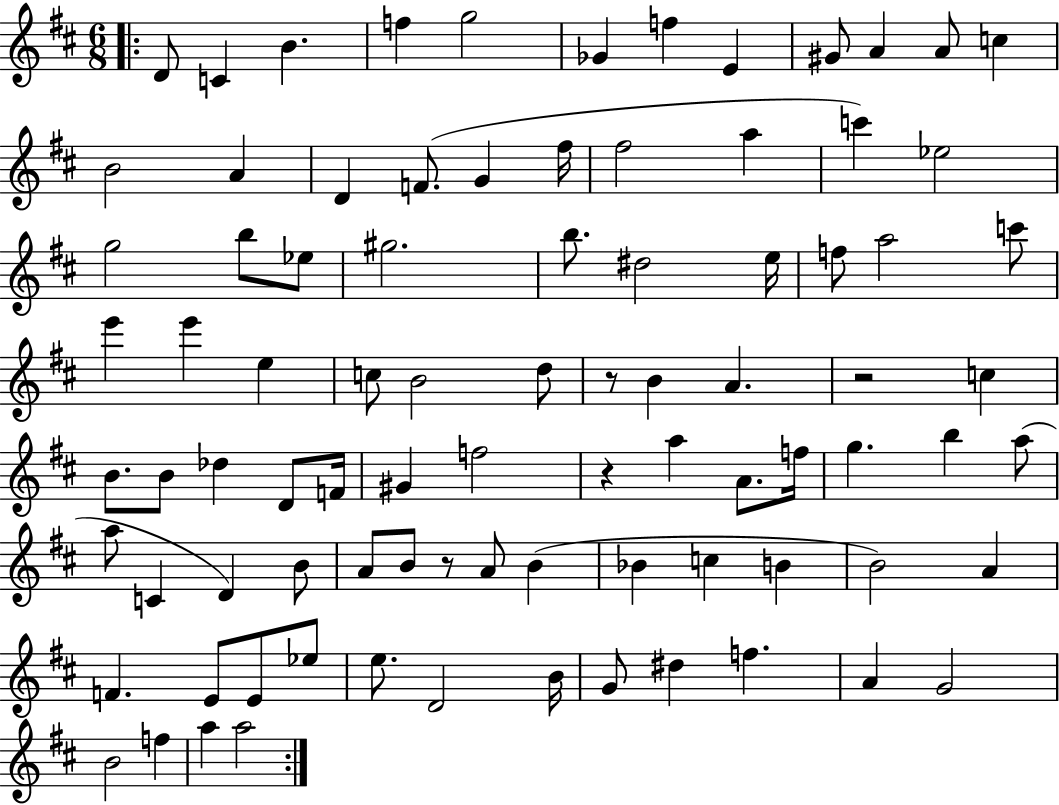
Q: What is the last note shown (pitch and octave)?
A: A5